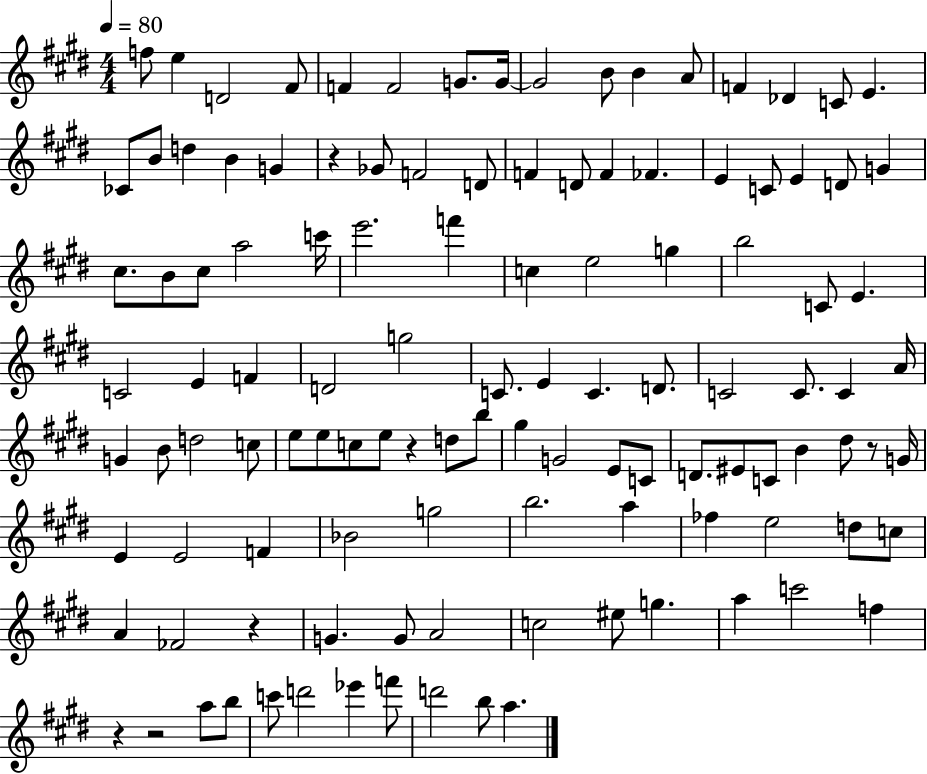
F5/e E5/q D4/h F#4/e F4/q F4/h G4/e. G4/s G4/h B4/e B4/q A4/e F4/q Db4/q C4/e E4/q. Cb4/e B4/e D5/q B4/q G4/q R/q Gb4/e F4/h D4/e F4/q D4/e F4/q Fb4/q. E4/q C4/e E4/q D4/e G4/q C#5/e. B4/e C#5/e A5/h C6/s E6/h. F6/q C5/q E5/h G5/q B5/h C4/e E4/q. C4/h E4/q F4/q D4/h G5/h C4/e. E4/q C4/q. D4/e. C4/h C4/e. C4/q A4/s G4/q B4/e D5/h C5/e E5/e E5/e C5/e E5/e R/q D5/e B5/e G#5/q G4/h E4/e C4/e D4/e. E#4/e C4/e B4/q D#5/e R/e G4/s E4/q E4/h F4/q Bb4/h G5/h B5/h. A5/q Fb5/q E5/h D5/e C5/e A4/q Fb4/h R/q G4/q. G4/e A4/h C5/h E#5/e G5/q. A5/q C6/h F5/q R/q R/h A5/e B5/e C6/e D6/h Eb6/q F6/e D6/h B5/e A5/q.